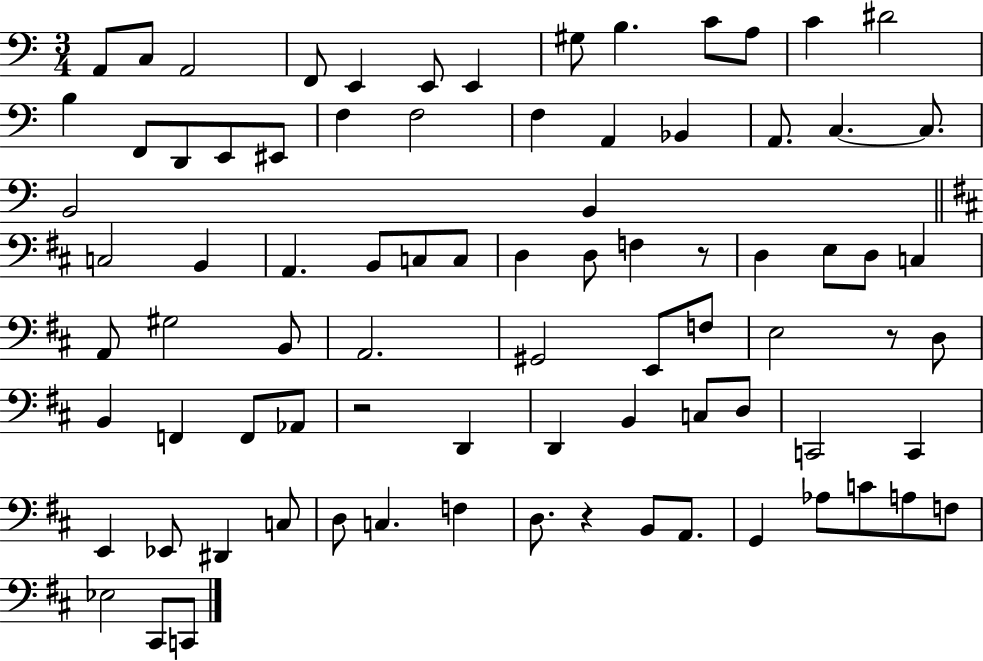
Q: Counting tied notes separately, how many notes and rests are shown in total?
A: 83